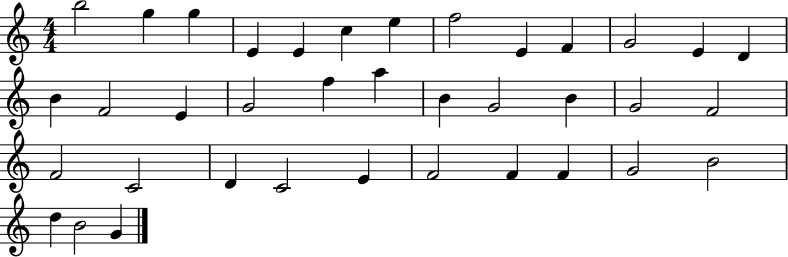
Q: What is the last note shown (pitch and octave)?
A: G4